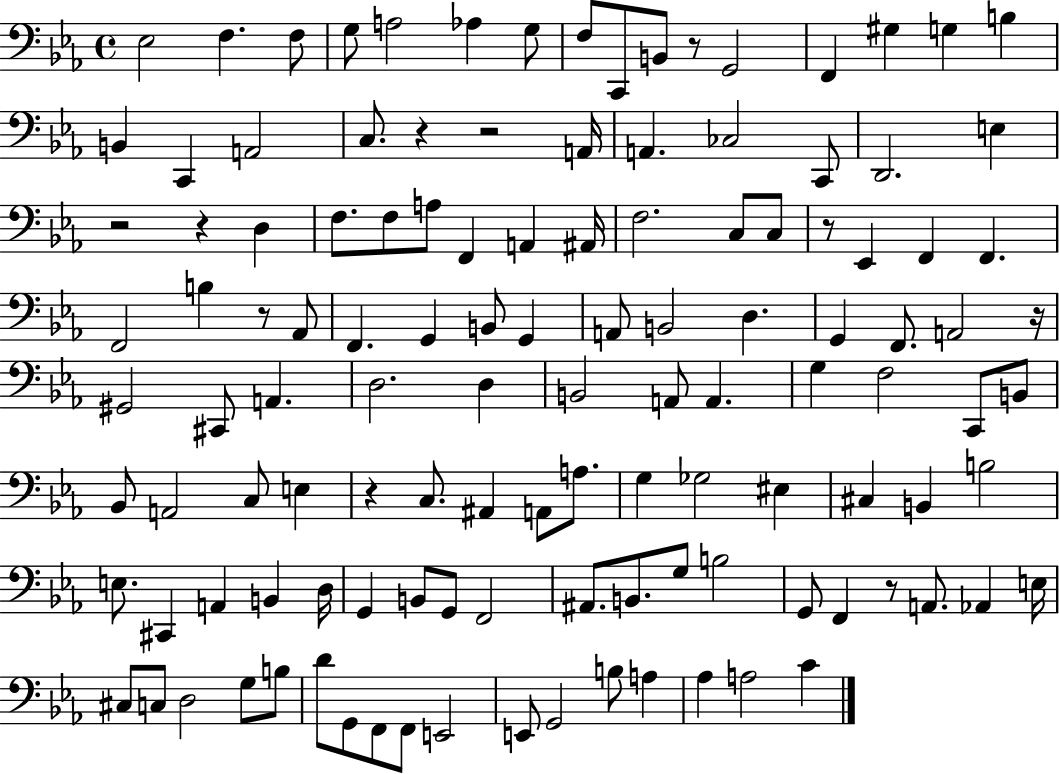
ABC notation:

X:1
T:
M:C
L:1/8
K:Eb clef=bass
E,4 F,3 F, | G, =A,4 _A,2 G, | F, C,, =B,, z G,,4 | F,,2 ^G,2 =G,2 =B,2 |
=B,,2 C,,2 =A,,4 | C,3/2 z2 z4 =A,,/2 | =A,,3 _C,4 =C,, | D,,6 =E,2 |
z4 z2 D,2 | F,3/2 F, =A, F,,2 =A,,2 ^A,,/2 | F,6 C, C, | z E,,2 F,,2 F,,3 |
F,,4 =B,2 z A,, | F,,3 G,,2 =B,, G,,2 | =A,, =B,,4 D,3 | G,,2 F,,3/2 =A,,4 z/2 |
^G,,4 ^C,, =A,,3 | D,6 D,2 | =B,,4 =A,, =A,,3 | G,2 F,4 C,, =B,, |
B,, =A,,4 C, =E,2 | z2 C,3/2 ^A,,2 =A,, =A,3/2 | G,2 _G,4 ^E,2 | ^C,2 =B,,2 =B,4 |
=E,3/2 ^C,,2 =A,,2 =B,,2 D,/2 | G,,2 =B,, G,, F,,4 | ^A,,3/2 =B,,3/2 G, =B,4 | G,, F,,2 z =A,,3/2 _A,,2 =E,/2 |
^C, =C, D,4 G, =B, | D G,, F,, F,, =E,,4 | =E,, G,,4 =B, =A,2 | A,2 =A,4 C2 |]